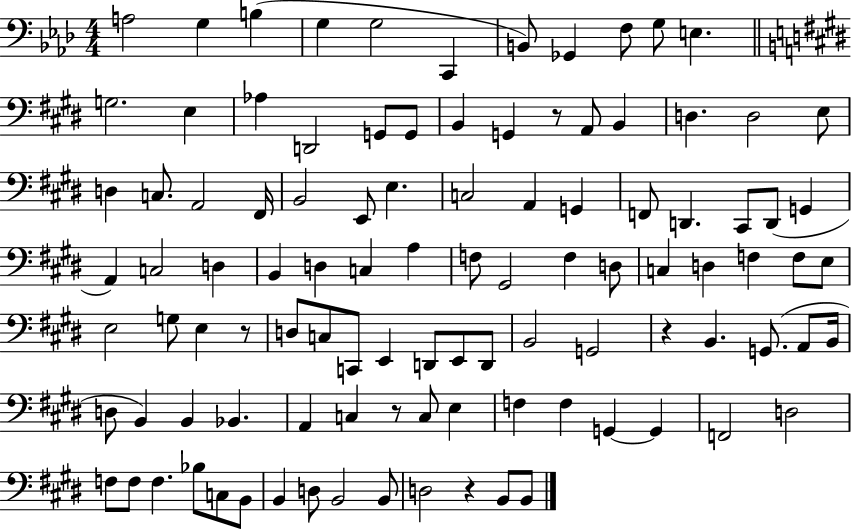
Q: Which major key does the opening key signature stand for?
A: Ab major